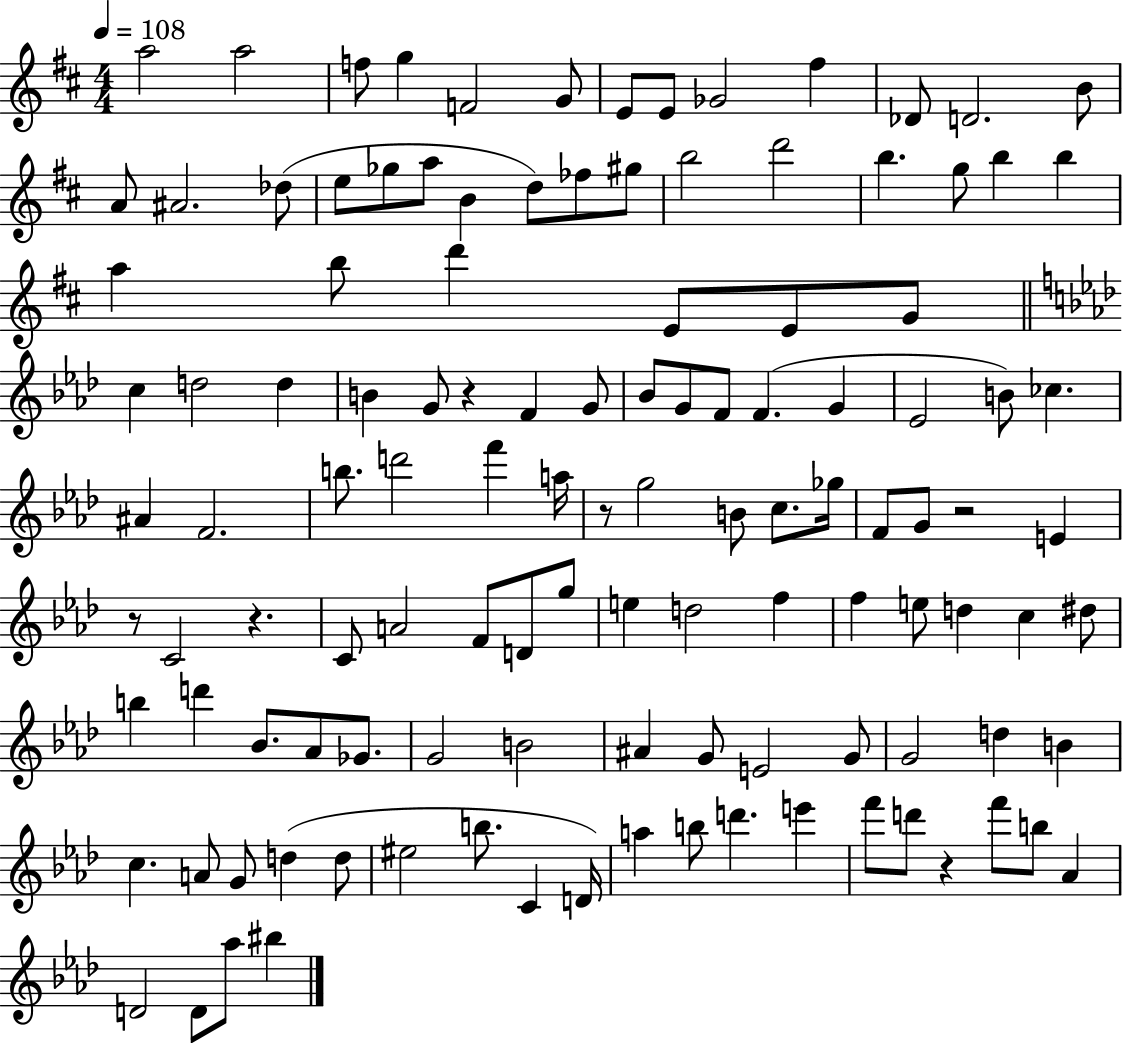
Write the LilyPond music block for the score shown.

{
  \clef treble
  \numericTimeSignature
  \time 4/4
  \key d \major
  \tempo 4 = 108
  a''2 a''2 | f''8 g''4 f'2 g'8 | e'8 e'8 ges'2 fis''4 | des'8 d'2. b'8 | \break a'8 ais'2. des''8( | e''8 ges''8 a''8 b'4 d''8) fes''8 gis''8 | b''2 d'''2 | b''4. g''8 b''4 b''4 | \break a''4 b''8 d'''4 e'8 e'8 g'8 | \bar "||" \break \key aes \major c''4 d''2 d''4 | b'4 g'8 r4 f'4 g'8 | bes'8 g'8 f'8 f'4.( g'4 | ees'2 b'8) ces''4. | \break ais'4 f'2. | b''8. d'''2 f'''4 a''16 | r8 g''2 b'8 c''8. ges''16 | f'8 g'8 r2 e'4 | \break r8 c'2 r4. | c'8 a'2 f'8 d'8 g''8 | e''4 d''2 f''4 | f''4 e''8 d''4 c''4 dis''8 | \break b''4 d'''4 bes'8. aes'8 ges'8. | g'2 b'2 | ais'4 g'8 e'2 g'8 | g'2 d''4 b'4 | \break c''4. a'8 g'8 d''4( d''8 | eis''2 b''8. c'4 d'16) | a''4 b''8 d'''4. e'''4 | f'''8 d'''8 r4 f'''8 b''8 aes'4 | \break d'2 d'8 aes''8 bis''4 | \bar "|."
}